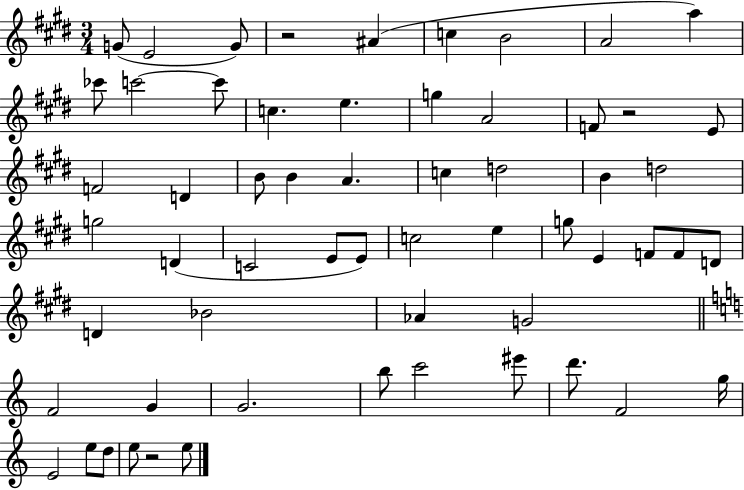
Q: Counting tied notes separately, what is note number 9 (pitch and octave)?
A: Cb6